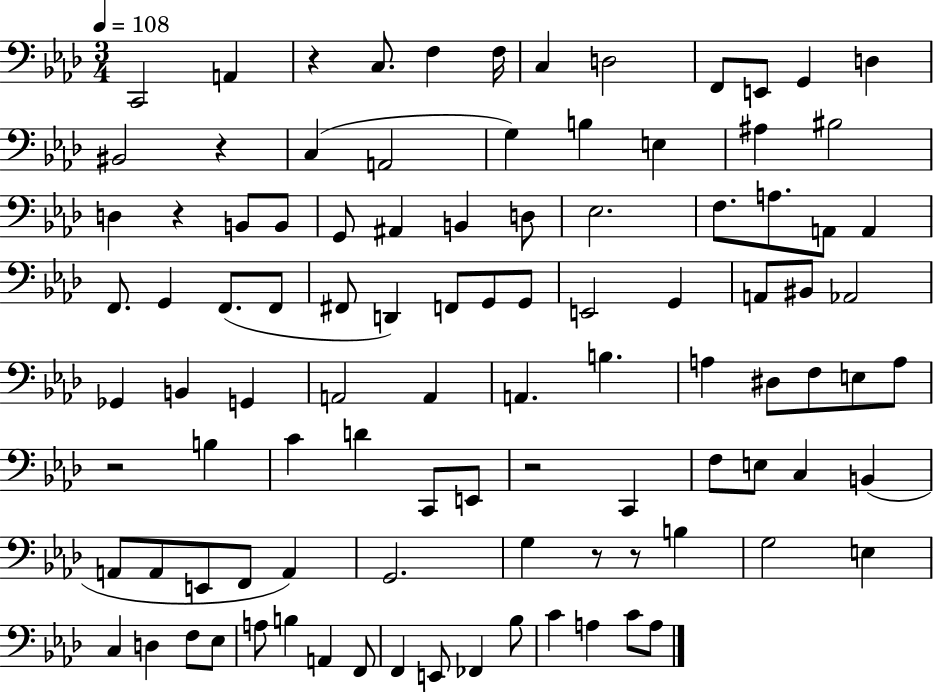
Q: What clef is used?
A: bass